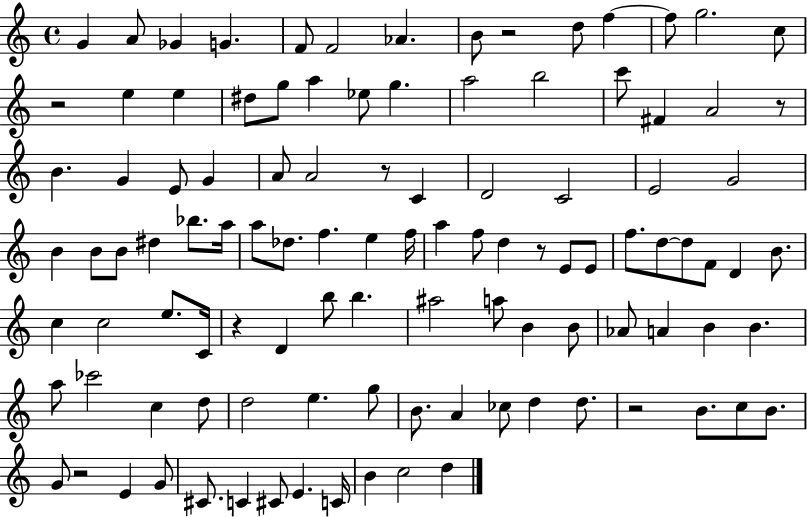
G4/q A4/e Gb4/q G4/q. F4/e F4/h Ab4/q. B4/e R/h D5/e F5/q F5/e G5/h. C5/e R/h E5/q E5/q D#5/e G5/e A5/q Eb5/e G5/q. A5/h B5/h C6/e F#4/q A4/h R/e B4/q. G4/q E4/e G4/q A4/e A4/h R/e C4/q D4/h C4/h E4/h G4/h B4/q B4/e B4/e D#5/q Bb5/e. A5/s A5/e Db5/e. F5/q. E5/q F5/s A5/q F5/e D5/q R/e E4/e E4/e F5/e. D5/e D5/e F4/e D4/q B4/e. C5/q C5/h E5/e. C4/s R/q D4/q B5/e B5/q. A#5/h A5/e B4/q B4/e Ab4/e A4/q B4/q B4/q. A5/e Cb6/h C5/q D5/e D5/h E5/q. G5/e B4/e. A4/q Cb5/e D5/q D5/e. R/h B4/e. C5/e B4/e. G4/e R/h E4/q G4/e C#4/e. C4/q C#4/e E4/q. C4/s B4/q C5/h D5/q